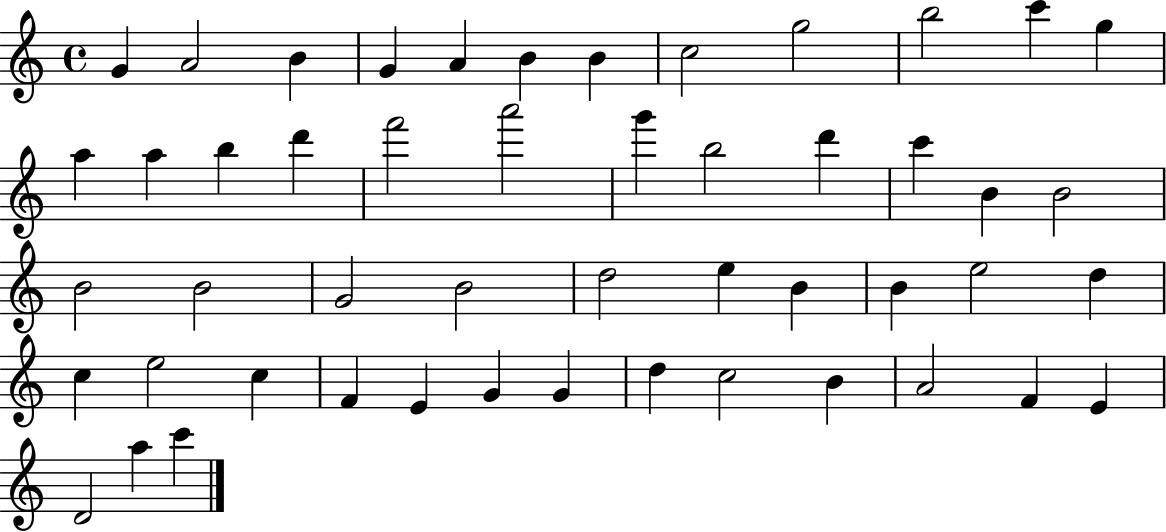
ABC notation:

X:1
T:
M:C
L:1/8
K:C
G2 A4 B2 | G2 A2 B2 B2 | c4 g4 | b4 c'2 g2 |
a2 a2 b2 d'2 | f'4 a'4 | g'2 b4 d'2 | c'2 B2 B4 |
B4 B4 | G4 B4 | d4 e2 B2 | B2 e4 d2 |
c2 e4 c2 | F2 E2 G2 G2 | d2 c4 B2 | A4 F2 E2 |
D4 a2 c'2 |]